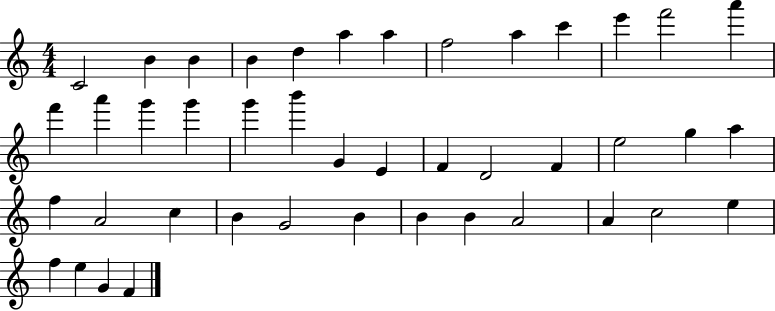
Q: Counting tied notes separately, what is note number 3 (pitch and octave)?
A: B4